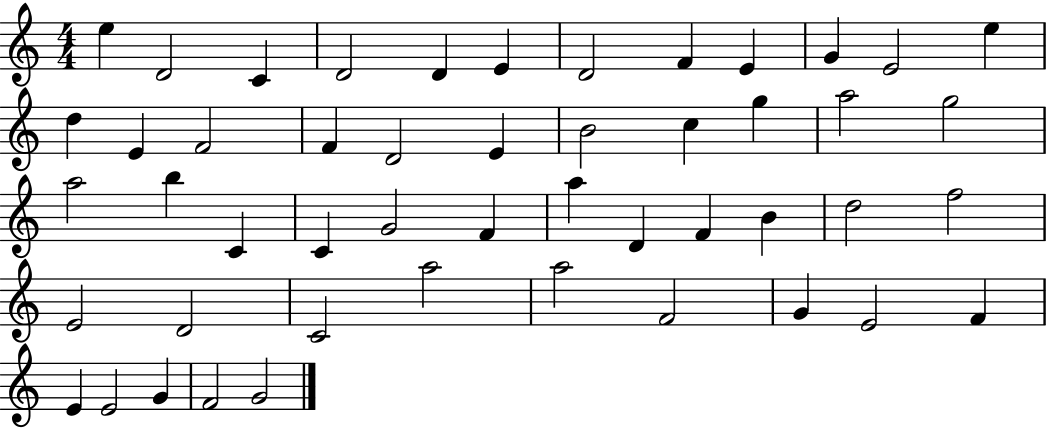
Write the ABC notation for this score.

X:1
T:
M:4/4
L:1/8
K:C
e2 D4 C2 | D4 D2 E2 | D4 F2 E2 | G2 E4 e2 |
d2 E2 F4 | F2 D4 E2 | B4 c2 g2 | a4 g4 |
a4 b2 C2 | C2 G4 F2 | a2 D2 F2 B2 | d4 f4 |
E4 D4 | C4 a4 | a4 F4 | G2 E4 F2 |
E2 E4 G2 | F4 G4 |]